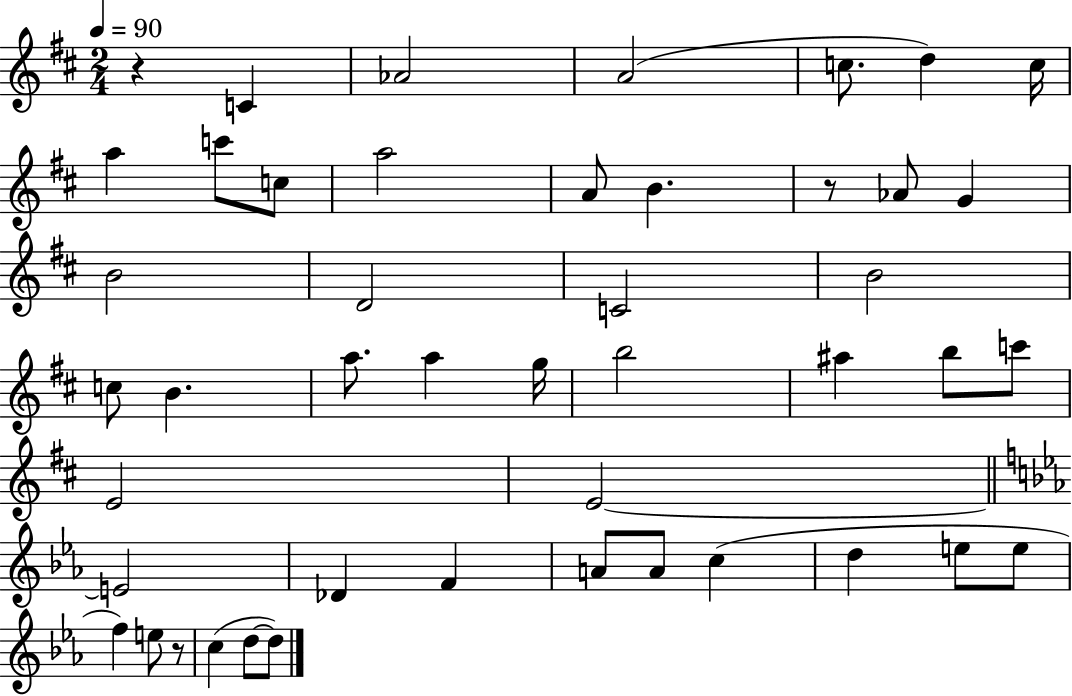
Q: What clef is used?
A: treble